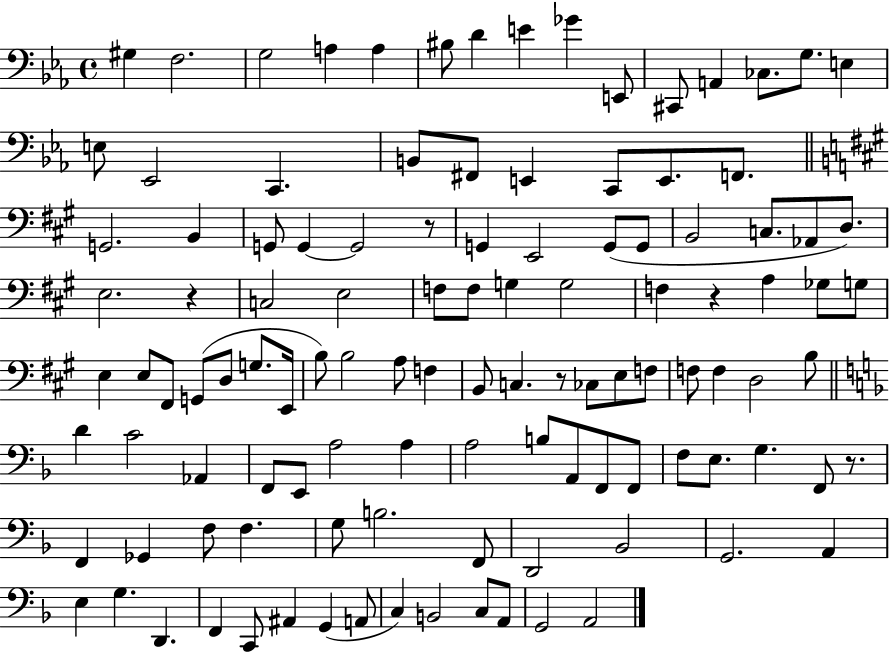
G#3/q F3/h. G3/h A3/q A3/q B#3/e D4/q E4/q Gb4/q E2/e C#2/e A2/q Cb3/e. G3/e. E3/q E3/e Eb2/h C2/q. B2/e F#2/e E2/q C2/e E2/e. F2/e. G2/h. B2/q G2/e G2/q G2/h R/e G2/q E2/h G2/e G2/e B2/h C3/e. Ab2/e D3/e. E3/h. R/q C3/h E3/h F3/e F3/e G3/q G3/h F3/q R/q A3/q Gb3/e G3/e E3/q E3/e F#2/e G2/e D3/e G3/e. E2/s B3/e B3/h A3/e F3/q B2/e C3/q. R/e Cb3/e E3/e F3/e F3/e F3/q D3/h B3/e D4/q C4/h Ab2/q F2/e E2/e A3/h A3/q A3/h B3/e A2/e F2/e F2/e F3/e E3/e. G3/q. F2/e R/e. F2/q Gb2/q F3/e F3/q. G3/e B3/h. F2/e D2/h Bb2/h G2/h. A2/q E3/q G3/q. D2/q. F2/q C2/e A#2/q G2/q A2/e C3/q B2/h C3/e A2/e G2/h A2/h